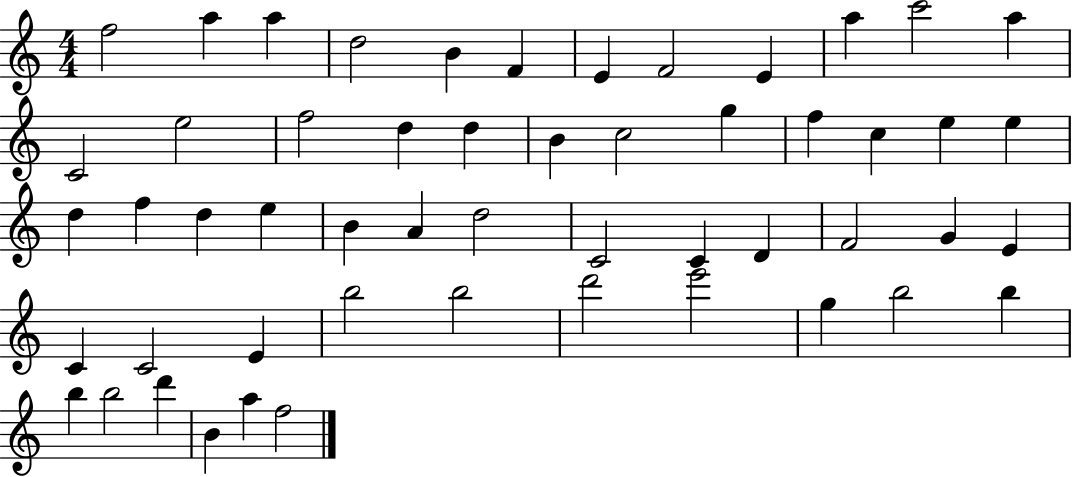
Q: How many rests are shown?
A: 0